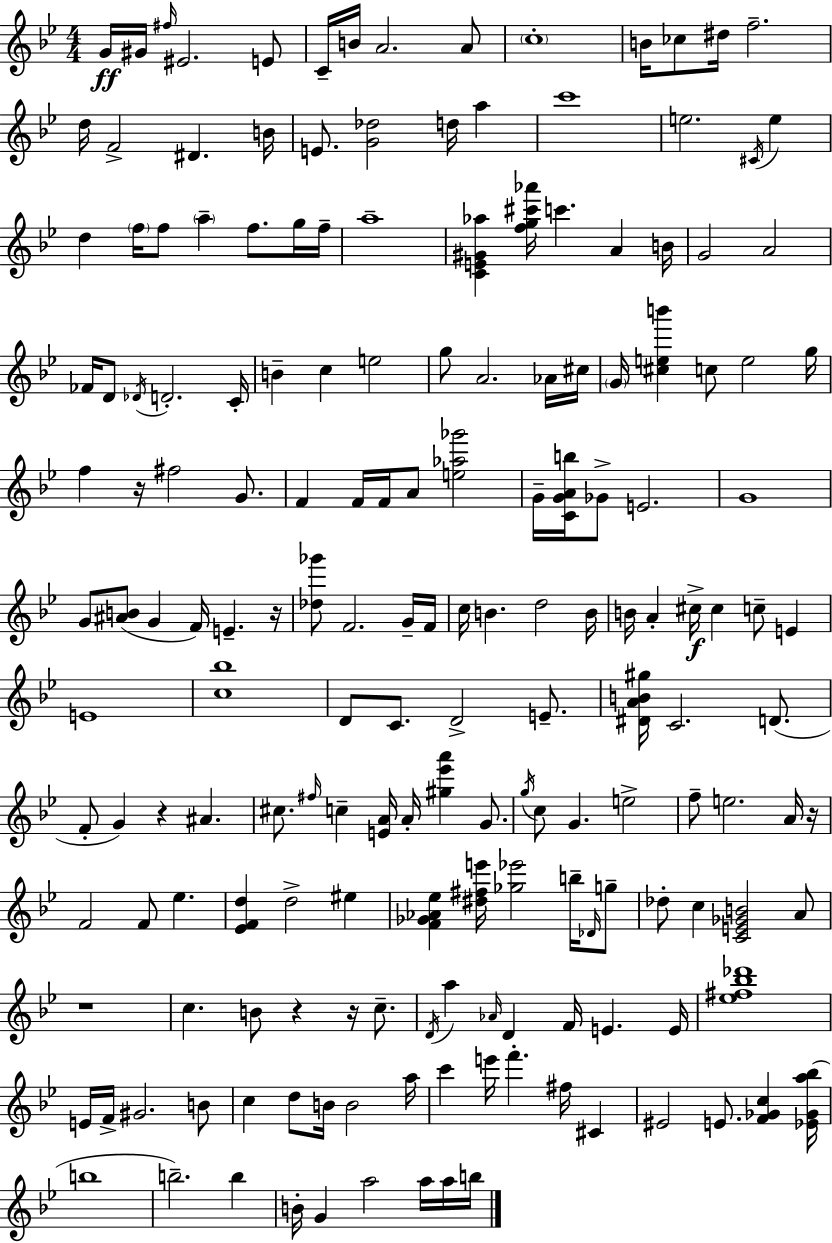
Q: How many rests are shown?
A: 7